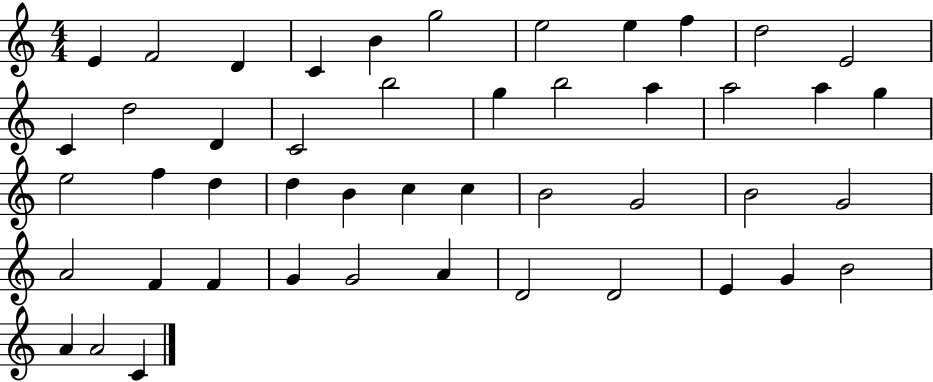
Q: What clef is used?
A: treble